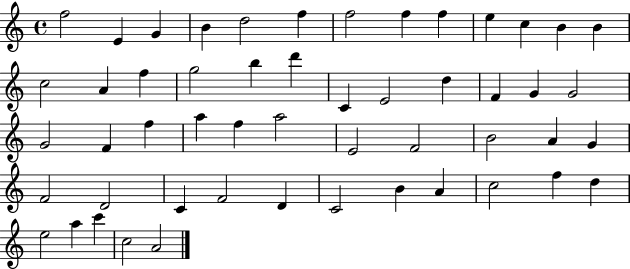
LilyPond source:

{
  \clef treble
  \time 4/4
  \defaultTimeSignature
  \key c \major
  f''2 e'4 g'4 | b'4 d''2 f''4 | f''2 f''4 f''4 | e''4 c''4 b'4 b'4 | \break c''2 a'4 f''4 | g''2 b''4 d'''4 | c'4 e'2 d''4 | f'4 g'4 g'2 | \break g'2 f'4 f''4 | a''4 f''4 a''2 | e'2 f'2 | b'2 a'4 g'4 | \break f'2 d'2 | c'4 f'2 d'4 | c'2 b'4 a'4 | c''2 f''4 d''4 | \break e''2 a''4 c'''4 | c''2 a'2 | \bar "|."
}